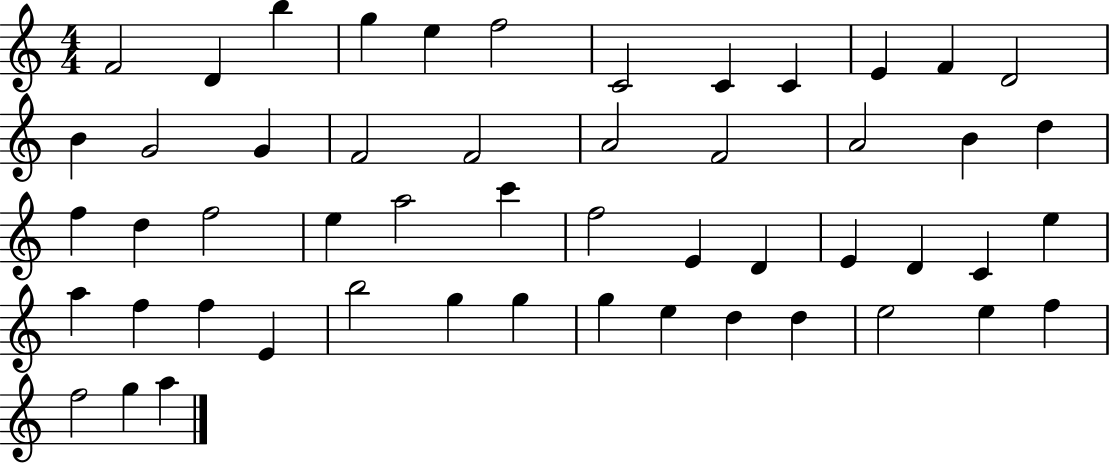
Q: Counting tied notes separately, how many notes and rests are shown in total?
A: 52